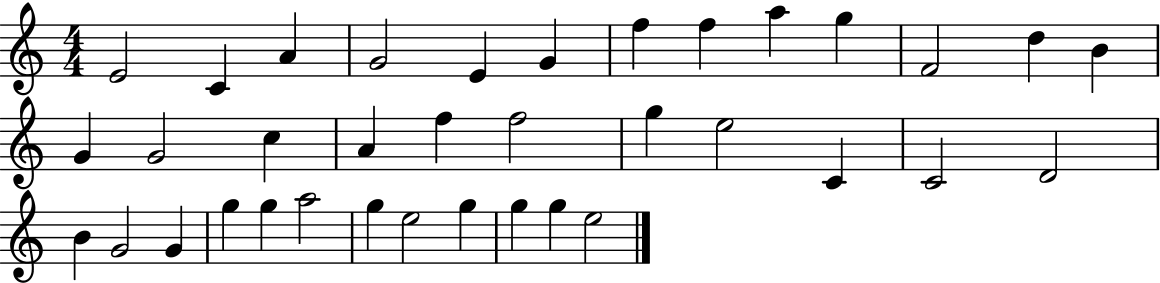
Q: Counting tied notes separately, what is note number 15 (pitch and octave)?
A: G4